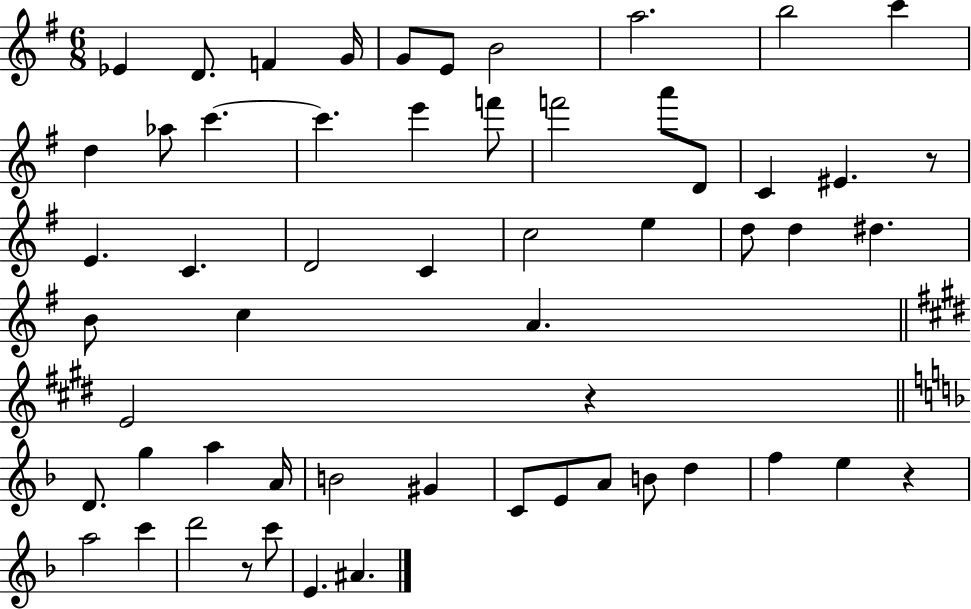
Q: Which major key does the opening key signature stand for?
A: G major